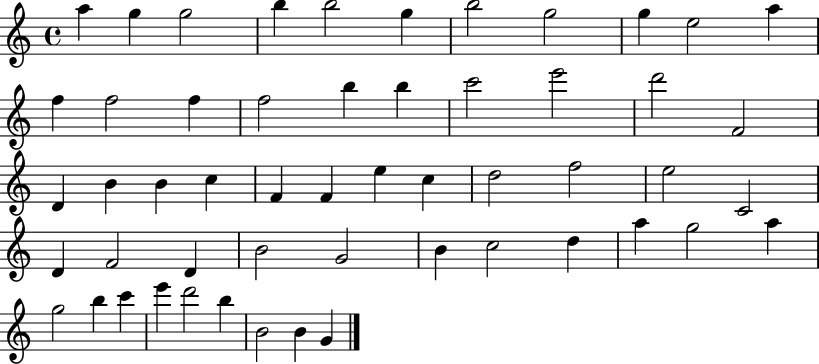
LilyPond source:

{
  \clef treble
  \time 4/4
  \defaultTimeSignature
  \key c \major
  a''4 g''4 g''2 | b''4 b''2 g''4 | b''2 g''2 | g''4 e''2 a''4 | \break f''4 f''2 f''4 | f''2 b''4 b''4 | c'''2 e'''2 | d'''2 f'2 | \break d'4 b'4 b'4 c''4 | f'4 f'4 e''4 c''4 | d''2 f''2 | e''2 c'2 | \break d'4 f'2 d'4 | b'2 g'2 | b'4 c''2 d''4 | a''4 g''2 a''4 | \break g''2 b''4 c'''4 | e'''4 d'''2 b''4 | b'2 b'4 g'4 | \bar "|."
}